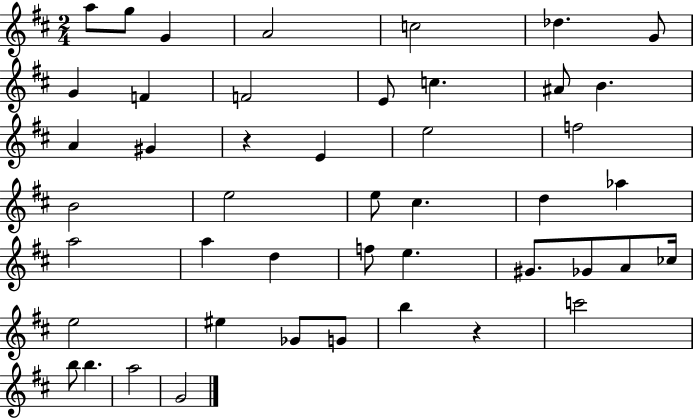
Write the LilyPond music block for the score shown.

{
  \clef treble
  \numericTimeSignature
  \time 2/4
  \key d \major
  a''8 g''8 g'4 | a'2 | c''2 | des''4. g'8 | \break g'4 f'4 | f'2 | e'8 c''4. | ais'8 b'4. | \break a'4 gis'4 | r4 e'4 | e''2 | f''2 | \break b'2 | e''2 | e''8 cis''4. | d''4 aes''4 | \break a''2 | a''4 d''4 | f''8 e''4. | gis'8. ges'8 a'8 ces''16 | \break e''2 | eis''4 ges'8 g'8 | b''4 r4 | c'''2 | \break b''8 b''4. | a''2 | g'2 | \bar "|."
}